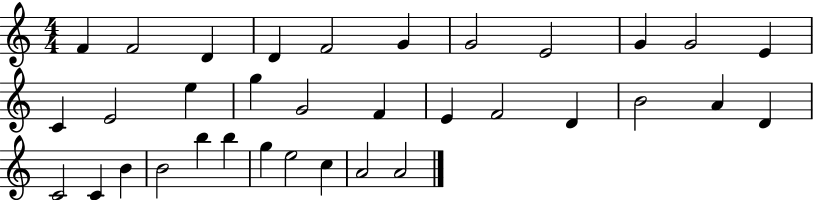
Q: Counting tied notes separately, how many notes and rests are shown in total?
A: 34